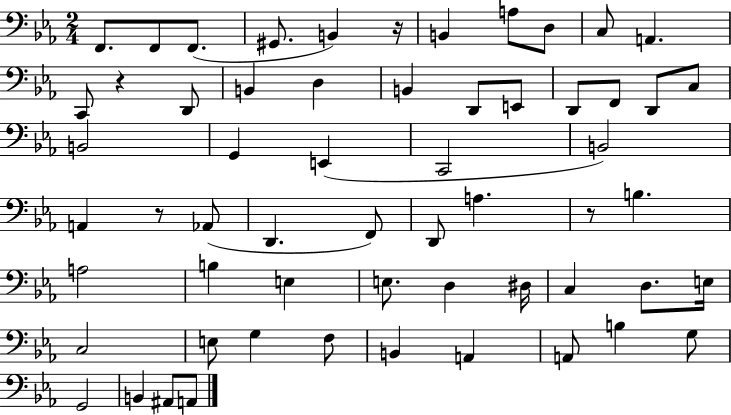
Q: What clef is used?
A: bass